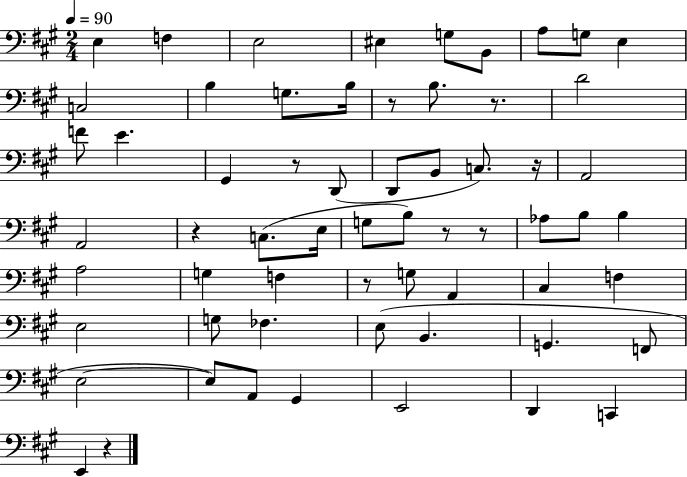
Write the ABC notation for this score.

X:1
T:
M:2/4
L:1/8
Q:1/4=90
K:A clef=bass
E,2 =F,2 | E,4 | ^E,2 =G, B,, | A, =G, E,2 |
=C,4 | B,2 =G,3/2 B,/2 | z B,3/2 z3/2 | D4 |
=F E3 | G,,2 z (D,, | D,, B,, =C,3/2) z/2 | A,,4 |
A,,4 | z2 (=C,3/2 E,/2 | =G, B,) z z | _A, B, B,2 |
A,4 | =G,2 =F,2 | z =G, A,,2 | C,2 =F,2 |
E,4 | =G, _F,3 | (E, B,,3 | =G,,3 =F,, |
E,4- | E,) A,, G,,2 | E,,4 | D,,2 =C,,2 |
E,,2 z2 |]